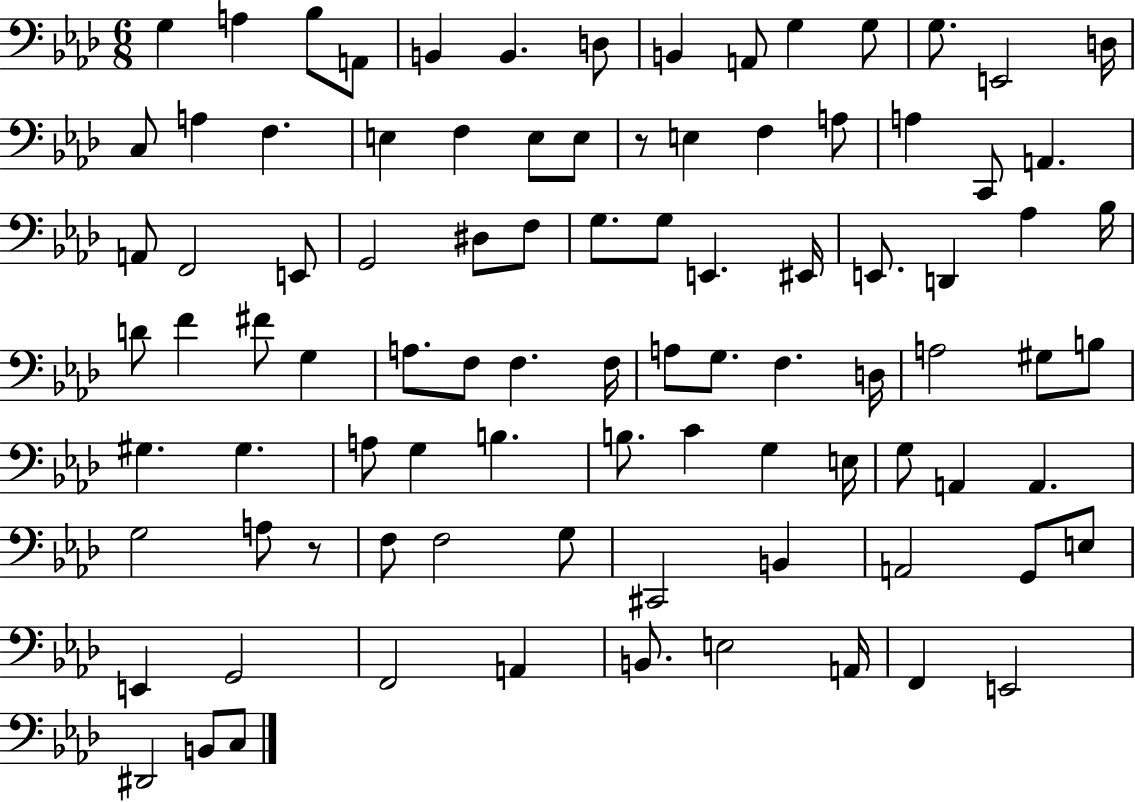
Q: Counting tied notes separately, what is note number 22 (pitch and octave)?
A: E3